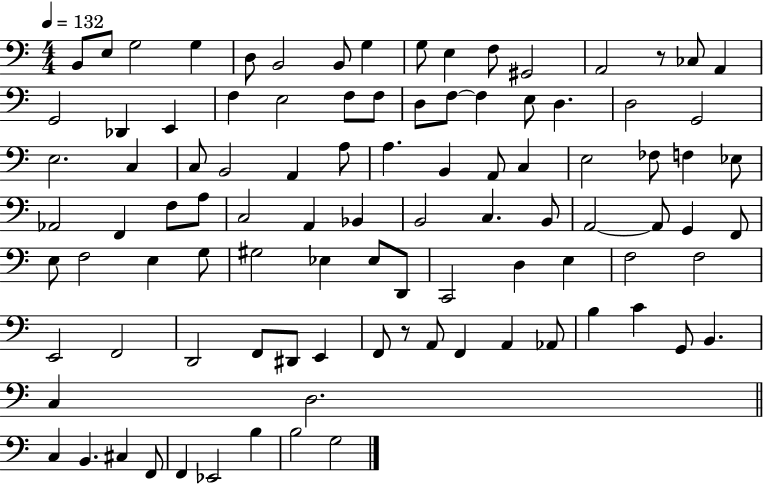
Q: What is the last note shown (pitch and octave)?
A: G3